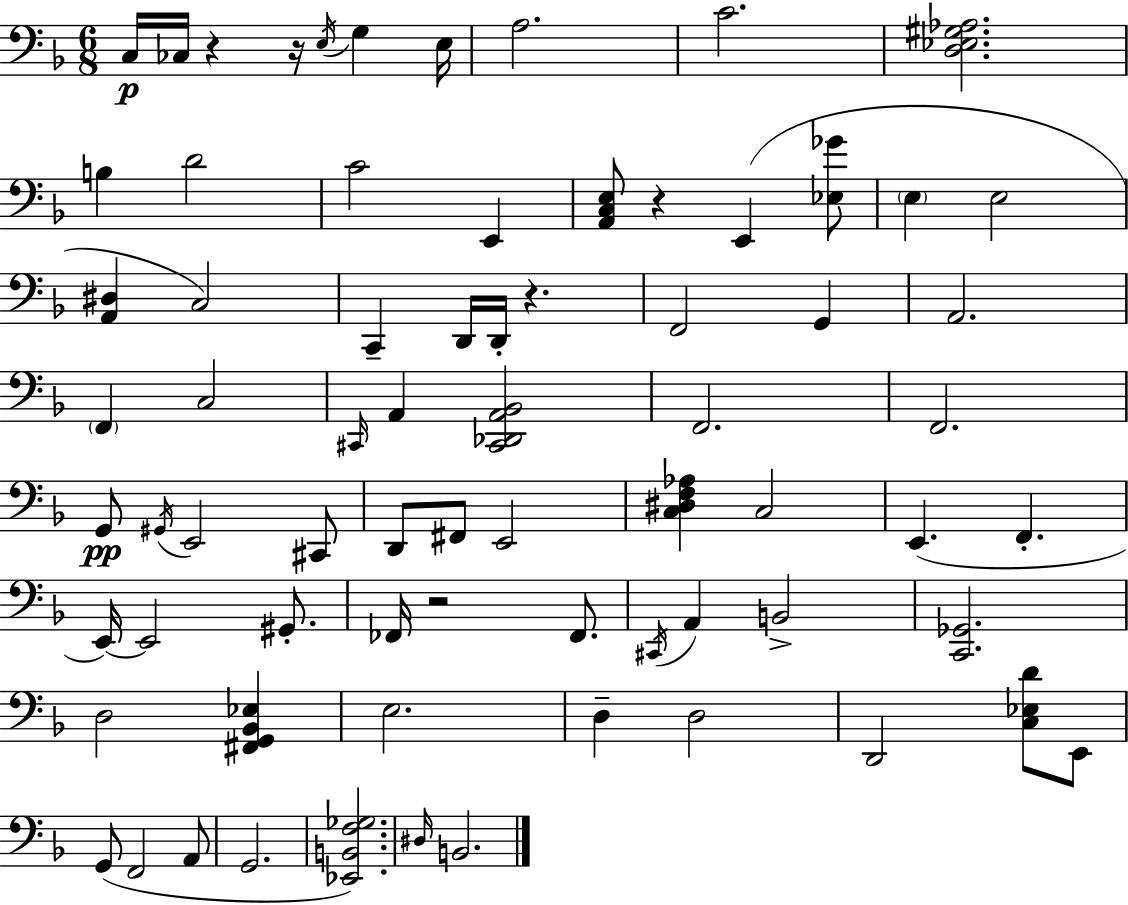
{
  \clef bass
  \numericTimeSignature
  \time 6/8
  \key d \minor
  c16\p ces16 r4 r16 \acciaccatura { e16 } g4 e16 | a2. | c'2. | <d ees gis aes>2. | \break b4 d'2 | c'2 e,4 | <a, c e>8 r4 e,4( <ees ges'>8 | \parenthesize e4 e2 | \break <a, dis>4 c2) | c,4-- d,16 d,16-. r4. | f,2 g,4 | a,2. | \break \parenthesize f,4 c2 | \grace { cis,16 } a,4 <cis, des, a, bes,>2 | f,2. | f,2. | \break g,8\pp \acciaccatura { gis,16 } e,2 cis,8 | d,8 fis,8 e,2 | <c dis f aes>4 c2 | e,4.( f,4.-. | \break e,16~) e,2 gis,8.-. | fes,16 r2 fes,8. | \acciaccatura { cis,16 } a,4 b,2-> | <c, ges,>2. | \break d2 <fis, g, bes, ees>4 | e2. | d4-- d2 | d,2 <c ees d'>8 e,8 | \break g,8( f,2 a,8 | g,2. | <ees, b, f ges>2.) | \grace { dis16 } b,2. | \break \bar "|."
}